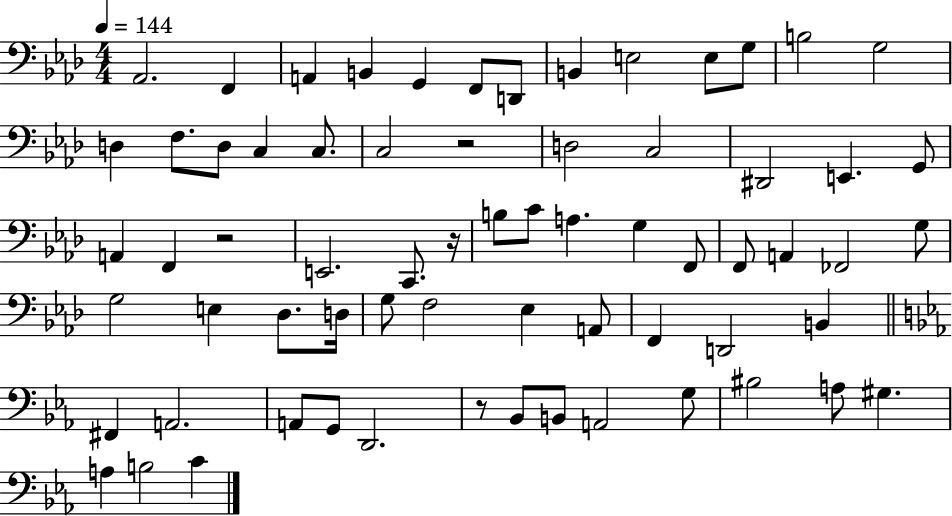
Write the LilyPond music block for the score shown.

{
  \clef bass
  \numericTimeSignature
  \time 4/4
  \key aes \major
  \tempo 4 = 144
  aes,2. f,4 | a,4 b,4 g,4 f,8 d,8 | b,4 e2 e8 g8 | b2 g2 | \break d4 f8. d8 c4 c8. | c2 r2 | d2 c2 | dis,2 e,4. g,8 | \break a,4 f,4 r2 | e,2. c,8. r16 | b8 c'8 a4. g4 f,8 | f,8 a,4 fes,2 g8 | \break g2 e4 des8. d16 | g8 f2 ees4 a,8 | f,4 d,2 b,4 | \bar "||" \break \key c \minor fis,4 a,2. | a,8 g,8 d,2. | r8 bes,8 b,8 a,2 g8 | bis2 a8 gis4. | \break a4 b2 c'4 | \bar "|."
}